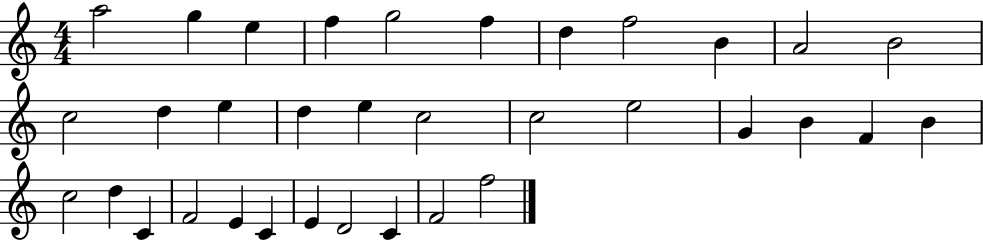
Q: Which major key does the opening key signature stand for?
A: C major